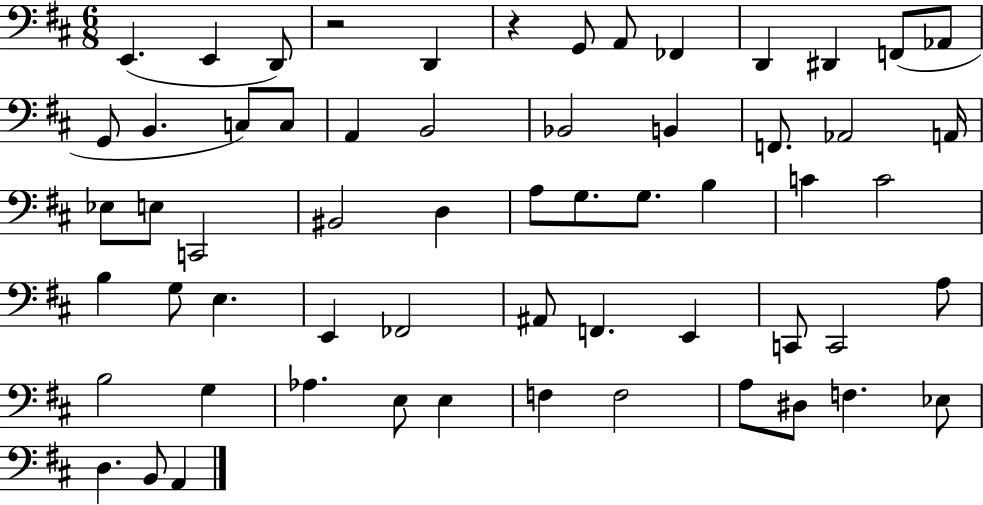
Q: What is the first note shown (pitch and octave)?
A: E2